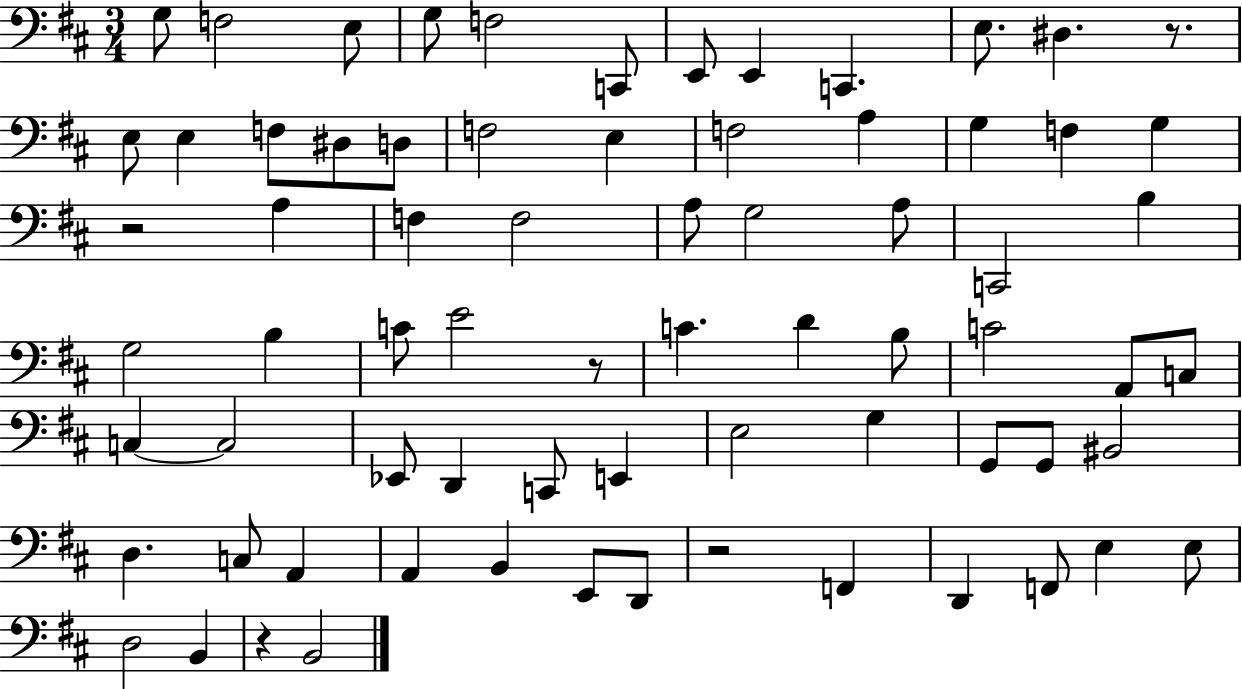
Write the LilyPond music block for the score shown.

{
  \clef bass
  \numericTimeSignature
  \time 3/4
  \key d \major
  g8 f2 e8 | g8 f2 c,8 | e,8 e,4 c,4. | e8. dis4. r8. | \break e8 e4 f8 dis8 d8 | f2 e4 | f2 a4 | g4 f4 g4 | \break r2 a4 | f4 f2 | a8 g2 a8 | c,2 b4 | \break g2 b4 | c'8 e'2 r8 | c'4. d'4 b8 | c'2 a,8 c8 | \break c4~ c2 | ees,8 d,4 c,8 e,4 | e2 g4 | g,8 g,8 bis,2 | \break d4. c8 a,4 | a,4 b,4 e,8 d,8 | r2 f,4 | d,4 f,8 e4 e8 | \break d2 b,4 | r4 b,2 | \bar "|."
}